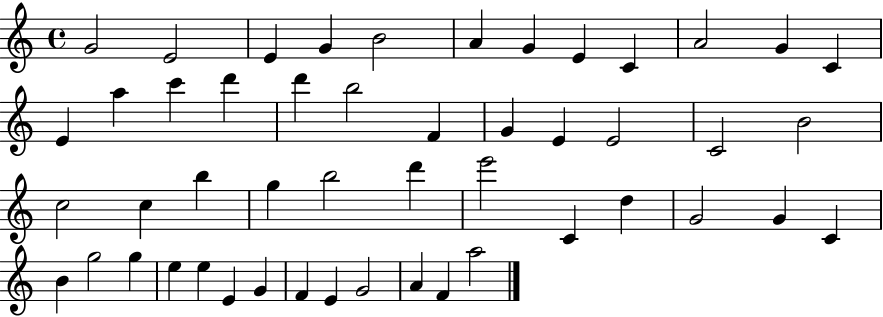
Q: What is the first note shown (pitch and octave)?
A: G4